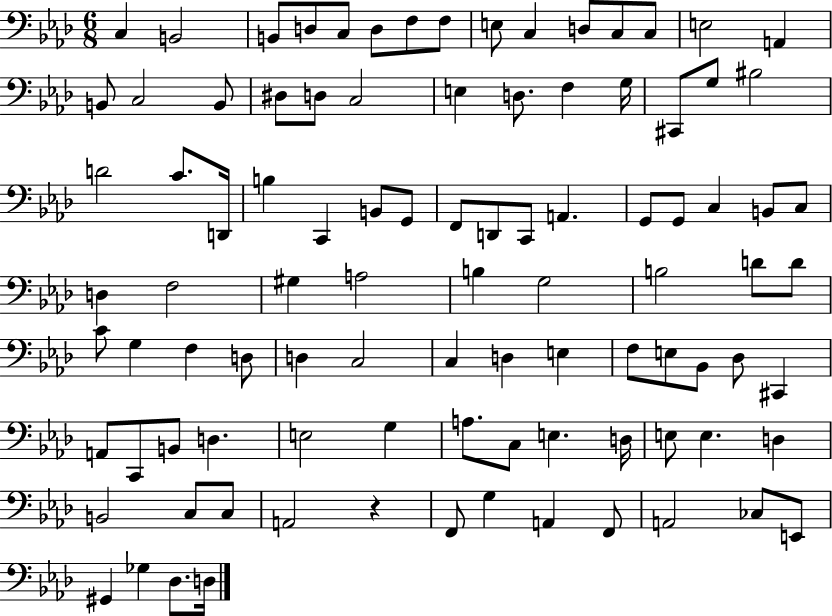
C3/q B2/h B2/e D3/e C3/e D3/e F3/e F3/e E3/e C3/q D3/e C3/e C3/e E3/h A2/q B2/e C3/h B2/e D#3/e D3/e C3/h E3/q D3/e. F3/q G3/s C#2/e G3/e B#3/h D4/h C4/e. D2/s B3/q C2/q B2/e G2/e F2/e D2/e C2/e A2/q. G2/e G2/e C3/q B2/e C3/e D3/q F3/h G#3/q A3/h B3/q G3/h B3/h D4/e D4/e C4/e G3/q F3/q D3/e D3/q C3/h C3/q D3/q E3/q F3/e E3/e Bb2/e Db3/e C#2/q A2/e C2/e B2/e D3/q. E3/h G3/q A3/e. C3/e E3/q. D3/s E3/e E3/q. D3/q B2/h C3/e C3/e A2/h R/q F2/e G3/q A2/q F2/e A2/h Cb3/e E2/e G#2/q Gb3/q Db3/e. D3/s